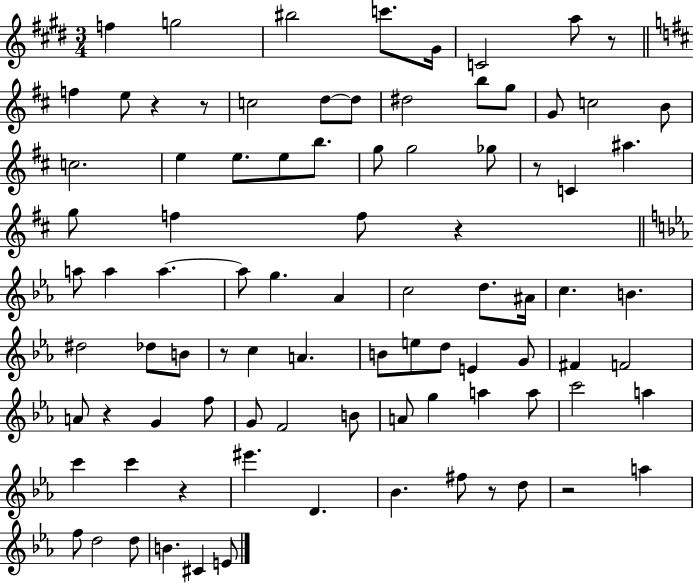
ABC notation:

X:1
T:
M:3/4
L:1/8
K:E
=f2 =g4 | ^b4 =c'3/2 G/2 | =C4 a z ||
K:Bm
=f2 e z2 z | =c4 d- d | ^d4 b g | G =c4 B |
=c6 | e2 e3/2 e b3/2 | g g4 _g | z =C2 ^a3 |
g =f2 =f z2 ||
K:Eb
=a =a2 =a3- | =a g3 _A2 | c4 d3/2 ^A/2 | c3 =B3 |
^d4 _d =B | z c2 =A3 | =B =e d =E2 G | ^F2 =F4 |
=A z2 G2 f | G F4 =B | =A g2 =a2 =a | c'4 =a2 |
c'2 c'2 z2 | ^e'3 D3 | B3 ^f z d | z4 =a2 |
f d4 d | =B3 ^C2 =E |]